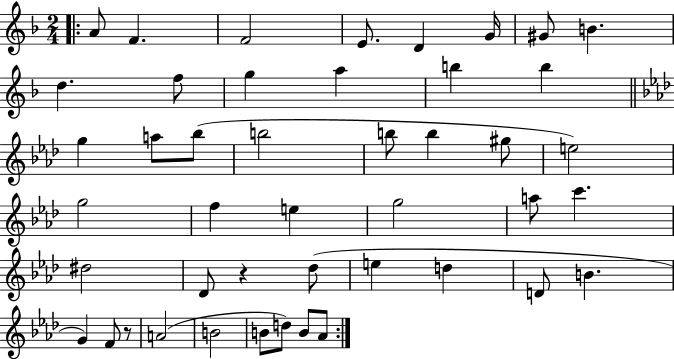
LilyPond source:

{
  \clef treble
  \numericTimeSignature
  \time 2/4
  \key f \major
  \repeat volta 2 { \bar ".|:" a'8 f'4. | f'2 | e'8. d'4 g'16 | gis'8 b'4. | \break d''4. f''8 | g''4 a''4 | b''4 b''4 | \bar "||" \break \key aes \major g''4 a''8 bes''8( | b''2 | b''8 b''4 gis''8 | e''2) | \break g''2 | f''4 e''4 | g''2 | a''8 c'''4. | \break dis''2 | des'8 r4 des''8( | e''4 d''4 | d'8 b'4. | \break g'4) f'8 r8 | a'2( | b'2 | b'8 d''8) b'8 aes'8 | \break }
}